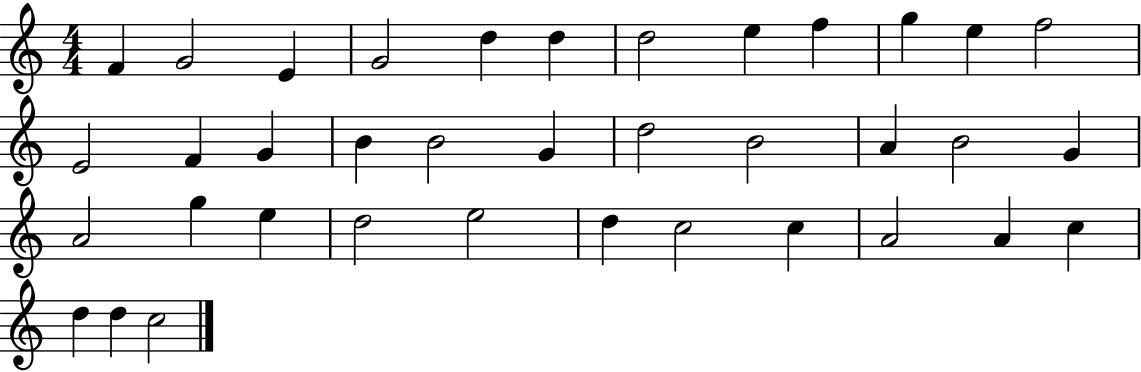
F4/q G4/h E4/q G4/h D5/q D5/q D5/h E5/q F5/q G5/q E5/q F5/h E4/h F4/q G4/q B4/q B4/h G4/q D5/h B4/h A4/q B4/h G4/q A4/h G5/q E5/q D5/h E5/h D5/q C5/h C5/q A4/h A4/q C5/q D5/q D5/q C5/h